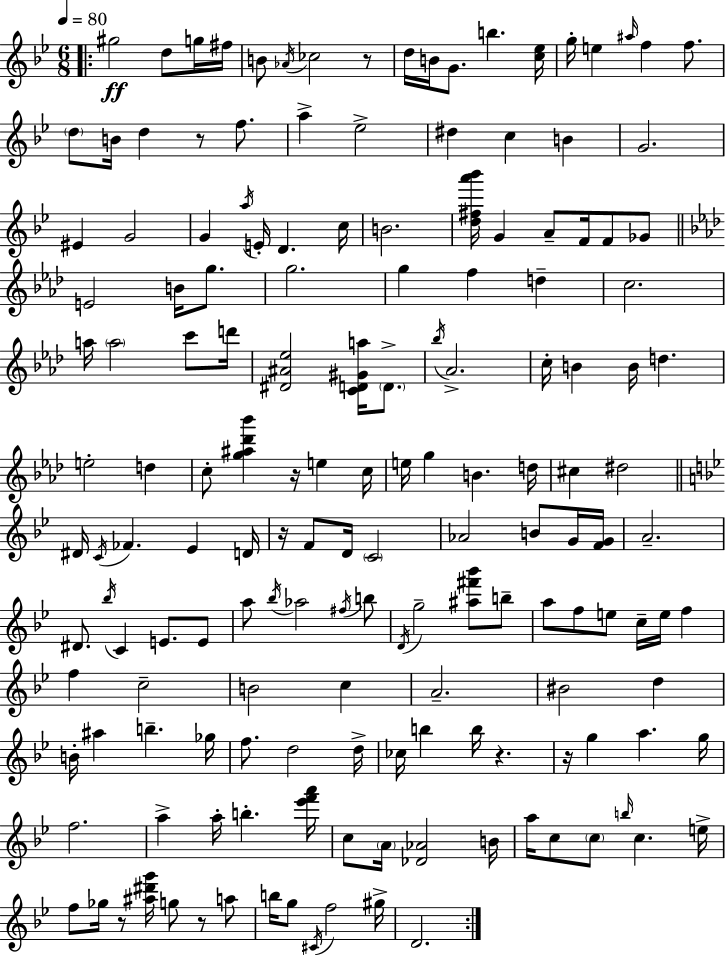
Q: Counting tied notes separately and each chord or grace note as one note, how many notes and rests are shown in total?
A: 161